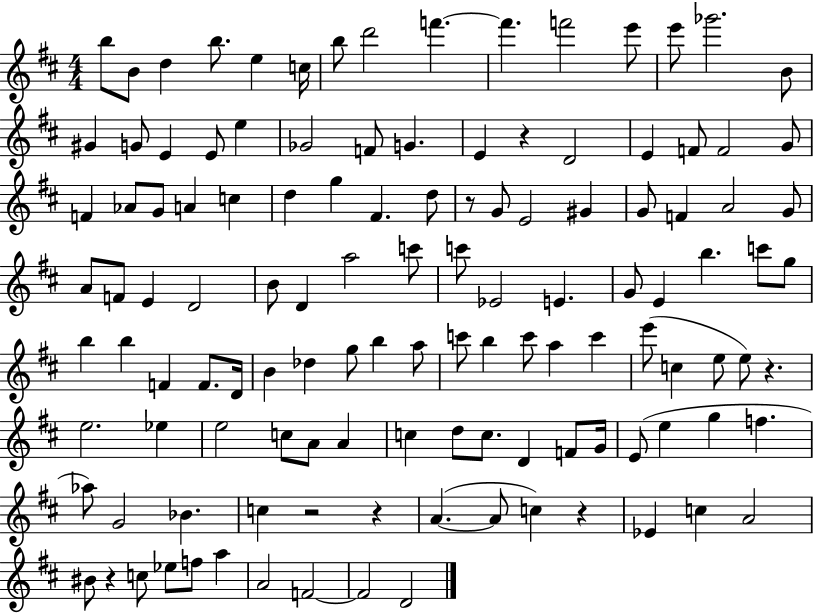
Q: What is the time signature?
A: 4/4